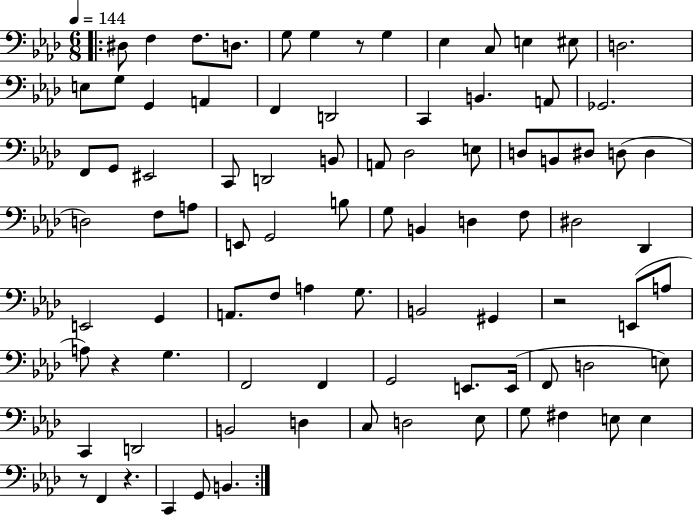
D#3/e F3/q F3/e. D3/e. G3/e G3/q R/e G3/q Eb3/q C3/e E3/q E#3/e D3/h. E3/e G3/e G2/q A2/q F2/q D2/h C2/q B2/q. A2/e Gb2/h. F2/e G2/e E#2/h C2/e D2/h B2/e A2/e Db3/h E3/e D3/e B2/e D#3/e D3/e D3/q D3/h F3/e A3/e E2/e G2/h B3/e G3/e B2/q D3/q F3/e D#3/h Db2/q E2/h G2/q A2/e. F3/e A3/q G3/e. B2/h G#2/q R/h E2/e A3/e A3/e R/q G3/q. F2/h F2/q G2/h E2/e. E2/s F2/e D3/h E3/e C2/q D2/h B2/h D3/q C3/e D3/h Eb3/e G3/e F#3/q E3/e E3/q R/e F2/q R/q. C2/q G2/e B2/q.